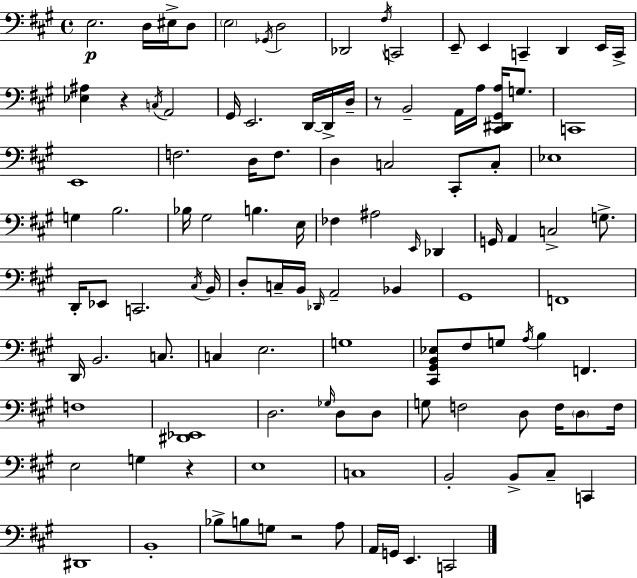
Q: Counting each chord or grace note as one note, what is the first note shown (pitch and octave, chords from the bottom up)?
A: E3